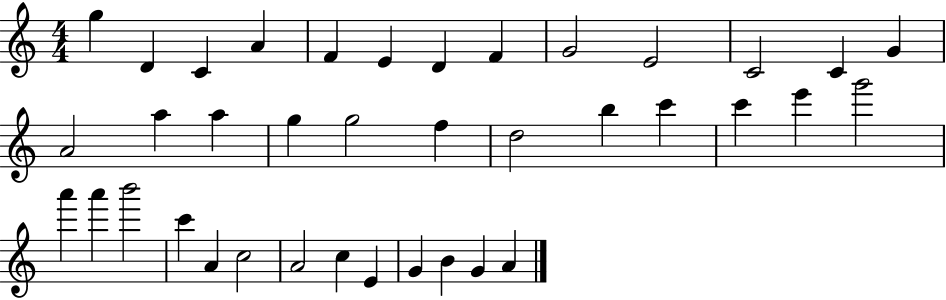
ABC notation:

X:1
T:
M:4/4
L:1/8
K:C
g2 D2 C2 A2 | F2 E2 D2 F2 | G4 E4 | C4 C2 G2 |
A4 a2 a2 | g2 g4 f2 | d4 b2 c'2 | c'2 e'2 g'4 |
a'2 a'2 b'4 | c'2 A2 c4 | A4 c2 E2 | G2 B2 G2 A2 |]